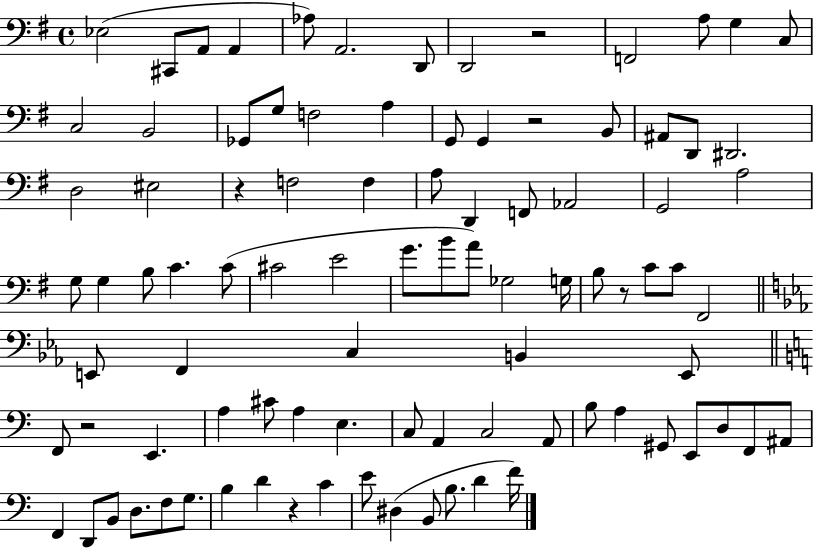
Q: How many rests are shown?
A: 6